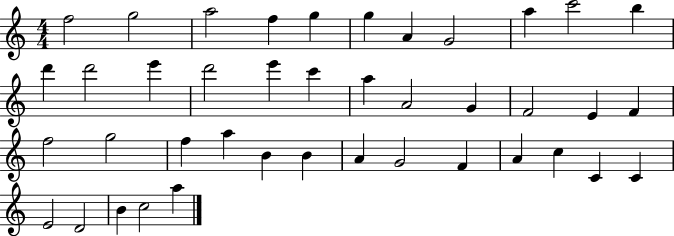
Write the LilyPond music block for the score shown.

{
  \clef treble
  \numericTimeSignature
  \time 4/4
  \key c \major
  f''2 g''2 | a''2 f''4 g''4 | g''4 a'4 g'2 | a''4 c'''2 b''4 | \break d'''4 d'''2 e'''4 | d'''2 e'''4 c'''4 | a''4 a'2 g'4 | f'2 e'4 f'4 | \break f''2 g''2 | f''4 a''4 b'4 b'4 | a'4 g'2 f'4 | a'4 c''4 c'4 c'4 | \break e'2 d'2 | b'4 c''2 a''4 | \bar "|."
}